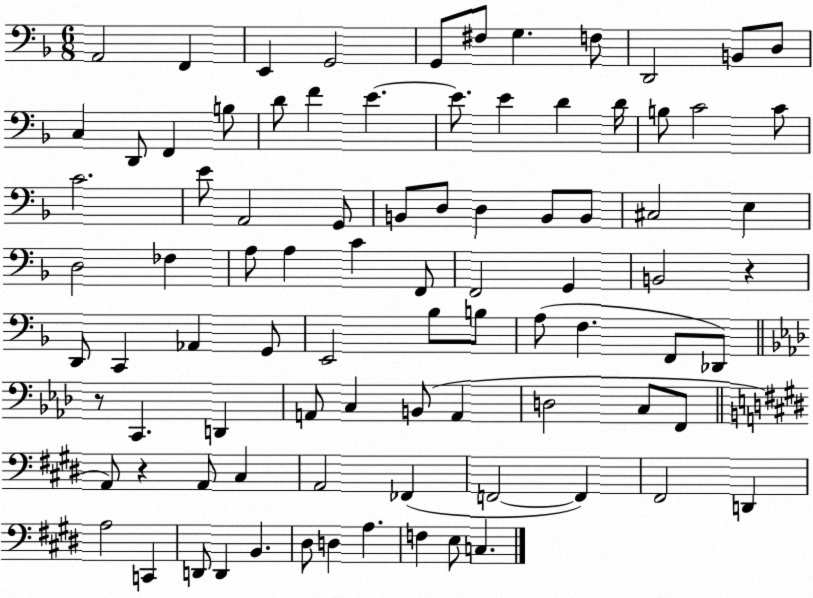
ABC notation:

X:1
T:
M:6/8
L:1/8
K:F clef=bass
A,,4 F,,2 | E,,2 G,,4 | G,, ^F, G,3 =F, | D,,4 =B,, D, |
C,2 D,, F,,2 =B, | D F2 E3- | E3/2 E2 D2 D/2 | =B, C4 C |
C6 | E A,,4 G,, | =B,, D, D,2 =B,, =B,, | ^C,4 E,2 |
D,4 _F,2 | A, A,2 C2 F,, | F,,4 G,,2 | =B,,4 z2 |
D,, C,,2 _A,,2 G,, | E,,4 B, =B, | (A, F,3 F,, _D,,) ||
K:Ab clef=bass
z C,,3 =D,,2 | =A,, C,2 (=B,, =A,,2 | =D,4 C, F,, ||
K:E clef=bass
A,,) z2 A,, C,2 | A,,4 (_F,,2 | =F,,4- =F,,2) | F,,4 =D,,2 |
A,4 =C,,2 | =D,, =D,,2 B,,3 | D, =D,2 A,3 | =F,2 E, =C,3 |]